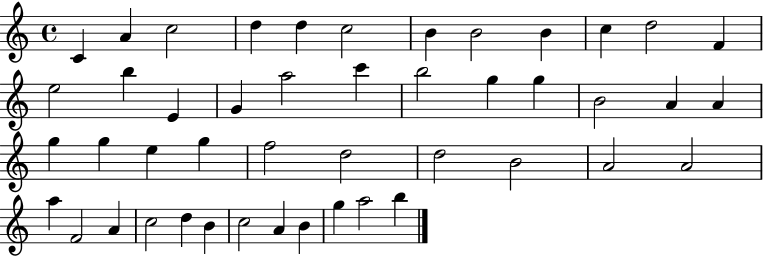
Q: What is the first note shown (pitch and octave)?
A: C4